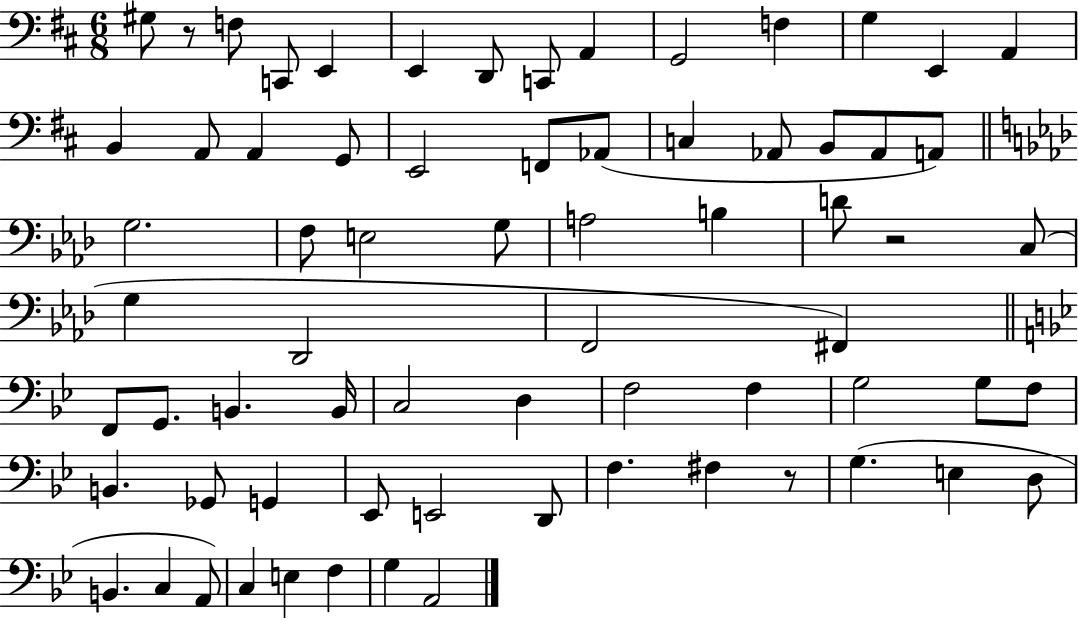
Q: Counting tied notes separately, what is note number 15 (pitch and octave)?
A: A2